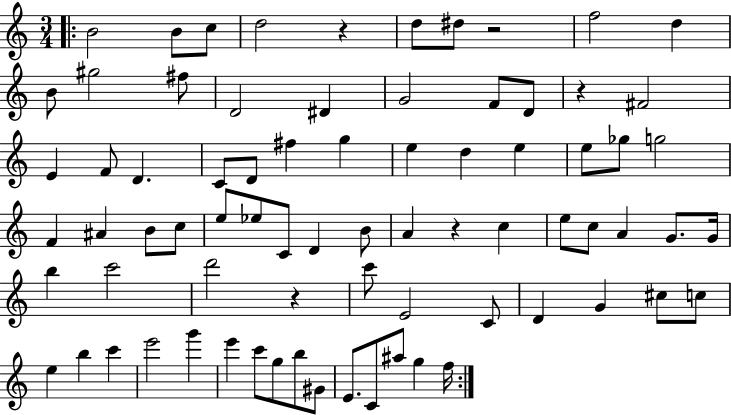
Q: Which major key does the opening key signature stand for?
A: C major